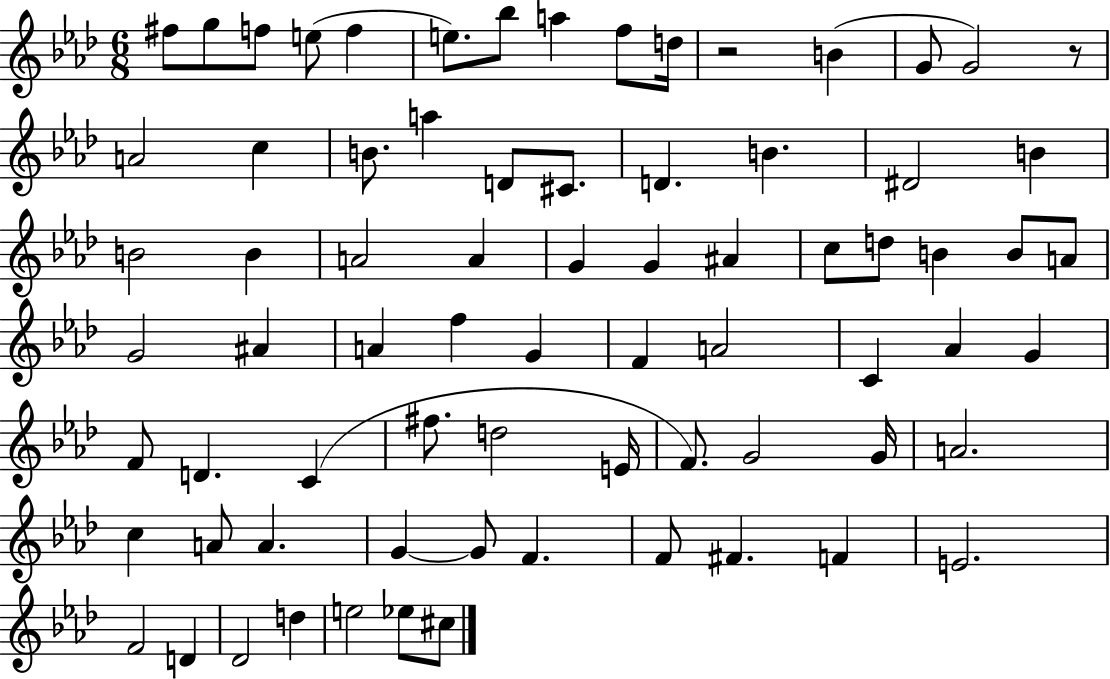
{
  \clef treble
  \numericTimeSignature
  \time 6/8
  \key aes \major
  fis''8 g''8 f''8 e''8( f''4 | e''8.) bes''8 a''4 f''8 d''16 | r2 b'4( | g'8 g'2) r8 | \break a'2 c''4 | b'8. a''4 d'8 cis'8. | d'4. b'4. | dis'2 b'4 | \break b'2 b'4 | a'2 a'4 | g'4 g'4 ais'4 | c''8 d''8 b'4 b'8 a'8 | \break g'2 ais'4 | a'4 f''4 g'4 | f'4 a'2 | c'4 aes'4 g'4 | \break f'8 d'4. c'4( | fis''8. d''2 e'16 | f'8.) g'2 g'16 | a'2. | \break c''4 a'8 a'4. | g'4~ g'8 f'4. | f'8 fis'4. f'4 | e'2. | \break f'2 d'4 | des'2 d''4 | e''2 ees''8 cis''8 | \bar "|."
}